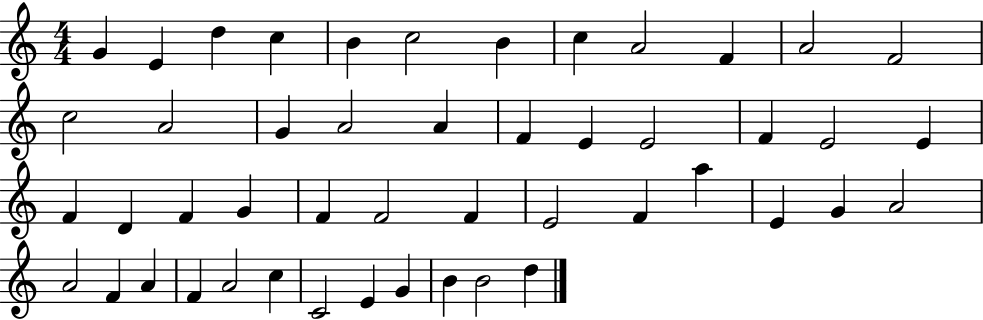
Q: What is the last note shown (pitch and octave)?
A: D5